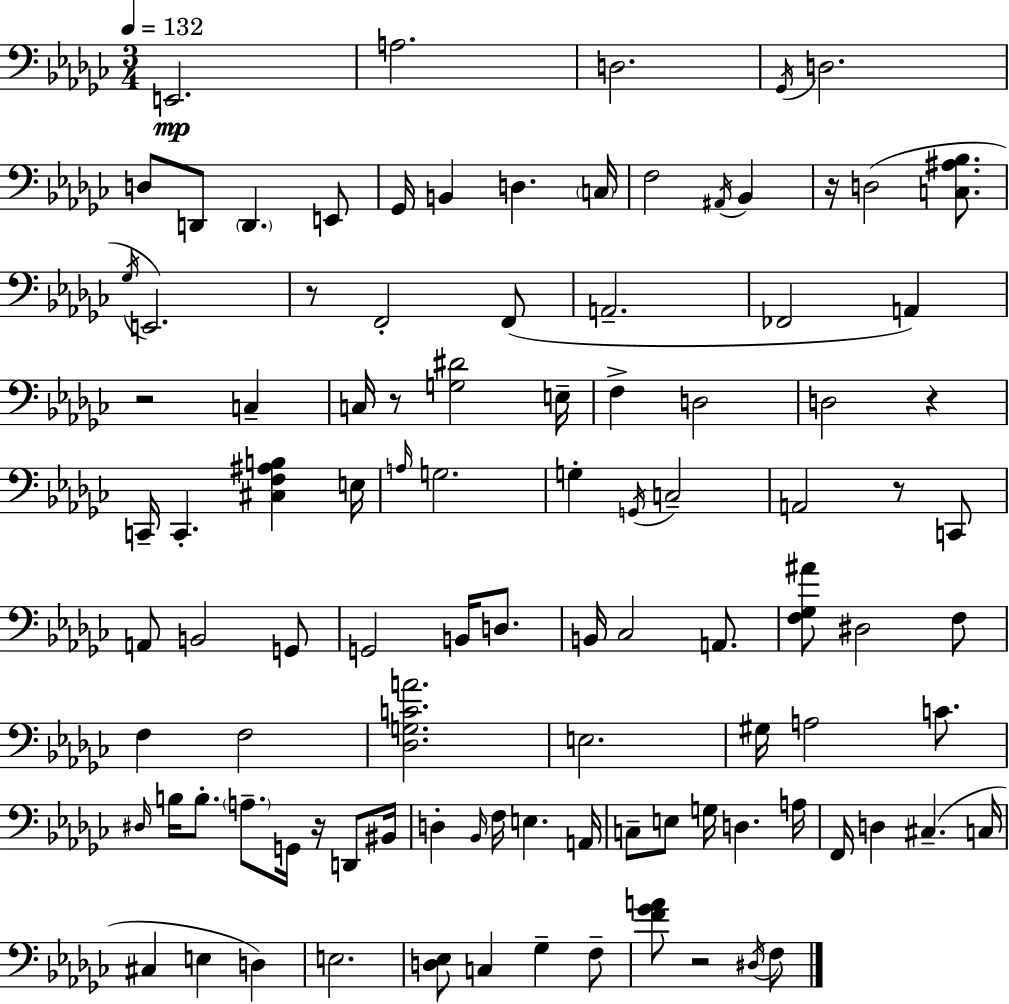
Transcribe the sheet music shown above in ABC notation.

X:1
T:
M:3/4
L:1/8
Q:1/4=132
K:Ebm clef=bass
!mp!=E,,6 | =A,6 | =D,6 | {/G,,/2} =D,6 |
=D, =D,, =D,,3 =E,, | G,,/2 =B,,2 =D,3 =C,/2 | F,4 {/^A,,/2} B,,2 | z/2 (=D,4 [=C,^A,B,]3/2 |
{/G,/2} =E,,6) | z .F,,4 (F,, | !tenuto!=A,,6 | _F,,4 =A,,2) |
z4 !tenuto!=C,2 | =C,/2 z [=G,^D]4 !tenuto!=E,/2 | !accent!F,2 =D,4 | =D,4 z2 |
!tenuto!=C,,/2 .=C,,3 [^C,F,^A,=B,]2 =E,/2 | {=A,/2} =G,6 | .=G,2 {/=G,,/2} !tenuto!=C,4 | =A,,4 z =C,, |
=A,, =B,,4 =G,, | =G,,4 =B,,/2 =D,3/2 | =B,,/2 C,4 =A,,3/2 | [F,G,^A] ^D,4 F, |
F,2 F,4 | [D,=G,=C=A]6 | =E,6 | ^G,/2 =A,4 =C3/2 |
{^D,/2} =B,/2 .=B,3/2 !tenuto!=A,3/2 =G,,/2 z/2 =D,, ^B,,/2 | .=D,2 {B,,/2} F,/2 =E,3 =A,,/2 | !tenuto!=C, =E, =G,/2 =D,3 =A,/2 | F,,/2 =D,2 (!tenuto!^C,3 =C,/2 |
^C,2 =E,2 =D,2) | =E,6 | [=D,E,] =C,2 !tenuto!G,2 !tenuto!F, | [FG=A] z4 {/^D,/2} F, |]